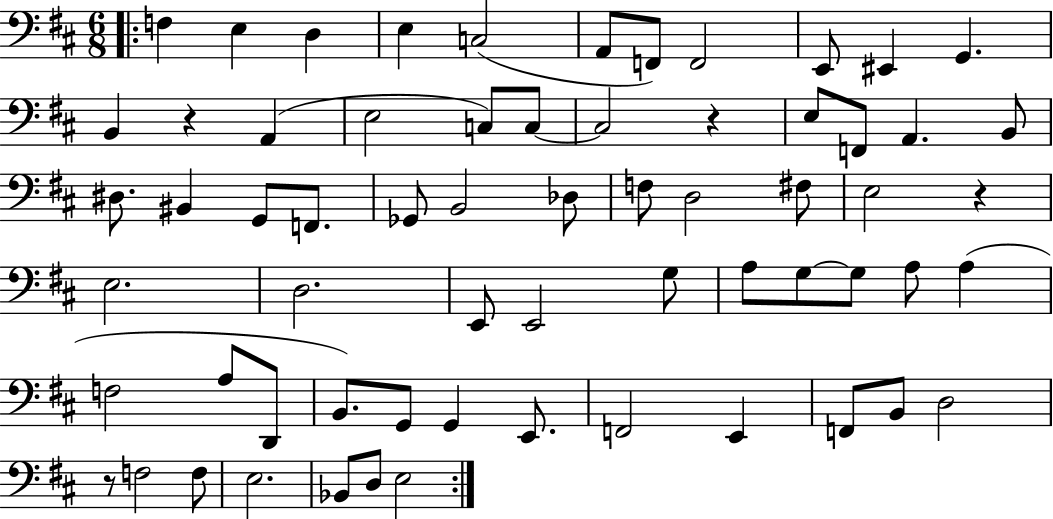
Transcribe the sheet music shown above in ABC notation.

X:1
T:
M:6/8
L:1/8
K:D clef=bass
|: =F,2 E,2 D,2 | E,2 (=C,4 | A,, =F,,) =F,,4 | E,, ^E,,2 G,,3 |
B,,2 z2 (A,,2 | E,4 =C,) =C,- | =C,4 z2 | E, =F,, A,,3 B,, |
^D,3/2 ^B,,2 G,, =F,,3/2 | _G,, B,,4 _D, | =F, D,4 ^F, | E,4 z2 |
E,6 | D,6 | E,, E,,4 G, | A, G,- G, A, (A,2 |
=F,4 A, D,, | B,,3/2) G,, G,,2 E,,3/2 | =F,,4 E,,2 | =F,, B,, D,4 |
z =F,4 =F, | E,6 | _B,, D, E,4 :|